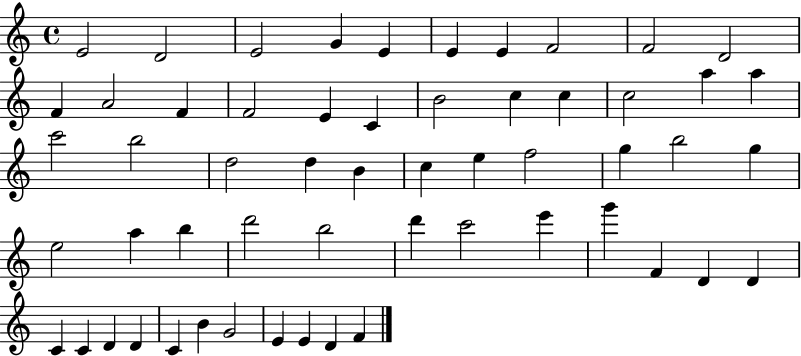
X:1
T:
M:C
L:1/8
K:C
E4 D4 | E4 G2 E2 | E2 E2 F4 | F4 D4 |
F2 A4 F2 | F4 E2 C2 | B4 c2 c2 | c4 a2 a2 |
c'4 b4 | d4 d2 B2 | c2 e2 f4 | g2 b4 g2 |
e4 a2 b2 | d'4 b4 | d'2 c'4 e'2 | g'2 F2 D2 D2 |
C2 C2 D2 D2 | C2 B2 G4 | E2 E2 D2 F2 |]